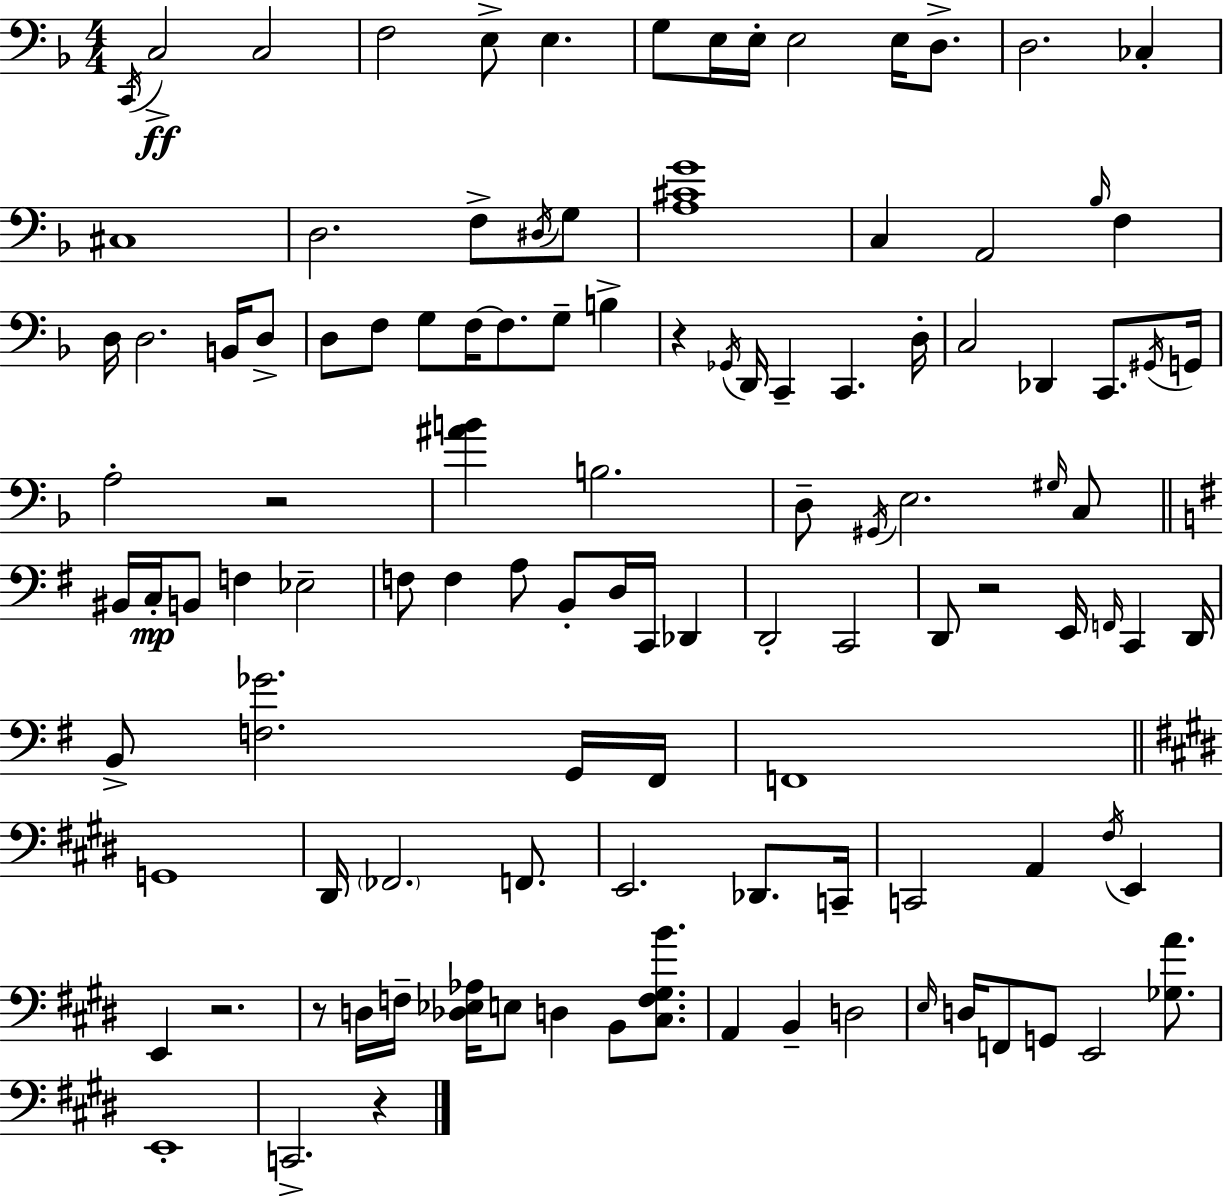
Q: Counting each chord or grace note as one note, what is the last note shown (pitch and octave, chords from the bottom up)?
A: C2